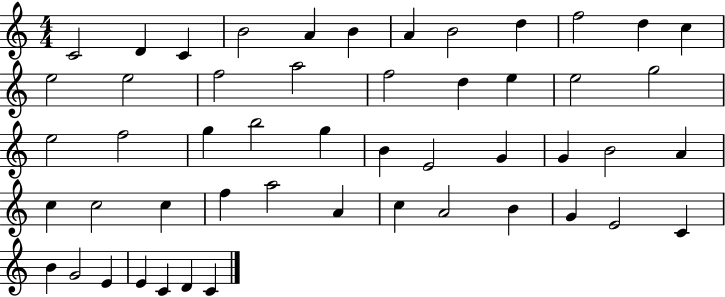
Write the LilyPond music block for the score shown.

{
  \clef treble
  \numericTimeSignature
  \time 4/4
  \key c \major
  c'2 d'4 c'4 | b'2 a'4 b'4 | a'4 b'2 d''4 | f''2 d''4 c''4 | \break e''2 e''2 | f''2 a''2 | f''2 d''4 e''4 | e''2 g''2 | \break e''2 f''2 | g''4 b''2 g''4 | b'4 e'2 g'4 | g'4 b'2 a'4 | \break c''4 c''2 c''4 | f''4 a''2 a'4 | c''4 a'2 b'4 | g'4 e'2 c'4 | \break b'4 g'2 e'4 | e'4 c'4 d'4 c'4 | \bar "|."
}